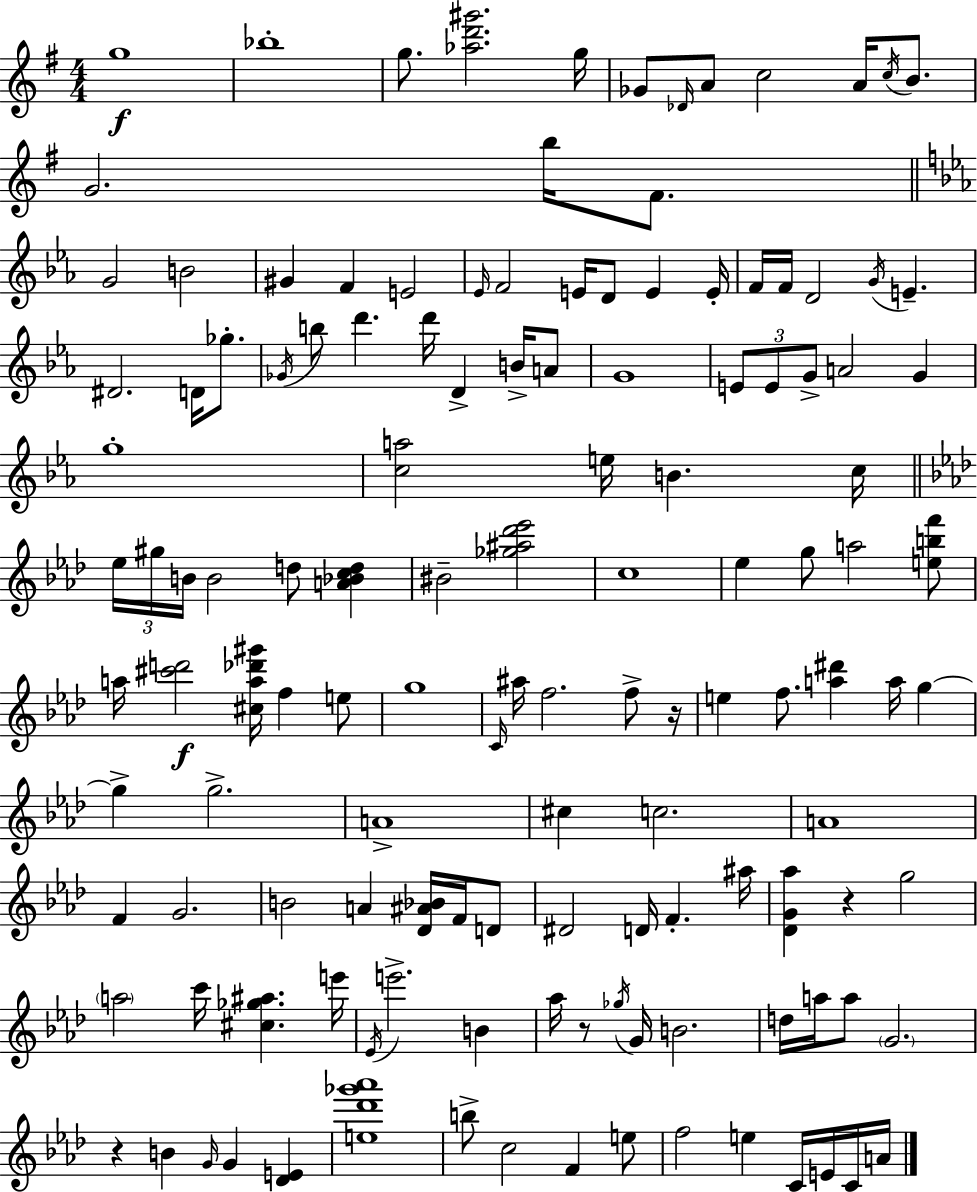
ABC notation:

X:1
T:
M:4/4
L:1/8
K:Em
!f!g8 | ._b8 | g3/2 [_ad'^g']6 =g/2 | _G {_D/2} A c4 A/2 {/c/2} B3/2 |
G6 b/2 F3/2 ||
K:Cm
G4 =B4 | ^G2 F2 =E4 | {E/2} F4 =E/2 D =E2 .=E/2 | F/2 F/2 D4 {/G/2} !tenuto!=E3 |
^D6 =D/2 ._g3/2 | {/_G/2} =b d'3 d'/2 !accent!D2 !accent!=B/2 =A | G8 | (3=E =E !accent!G =A4 G2 |
.g8 | [c=a]4 =e/2 =B3 c/2 ||
K:Fm
(3e/2 ^g/2 =B/2 =B4 =d [=A_Bc=d]2 | !tenuto!^B4 [_g^ad'e']4 | c8 | e2 g =a4 [=e=bf'] |
=a/2 !f![^c'=d']4 [^c=a_d'^g']/2 f2 =e | g8 | {C/2} ^a/2 f6 !accent!f z/2 | =e2 f3/2 [=a^d']2 =a/2 g2- |
!accent!g2 !accent!g6 | !accent!=A8 | ^c2 =c6 | =A8 |
F2 G6 | =B4 =A2 [D^A_B]/2 F/2 =D | ^D4 =D/2 .F3 ^a/2 | [DGa]2 z2 g4 |
=a4 c'/2 [^c_g^a]3 =e'/2 | {/E/2} !accent!=e'6 =B2 | a/2 z {/_g/2} =G/2 =B6 | =d/2 =a/2 =a G6 |
z2 =B2 {G/2} G2 [D=E]2 | [=ed'_g'a']8 | !accent!=b c4 F2 =e | f4 =e2 C/2 =E/2 C/2 =A/2 |]